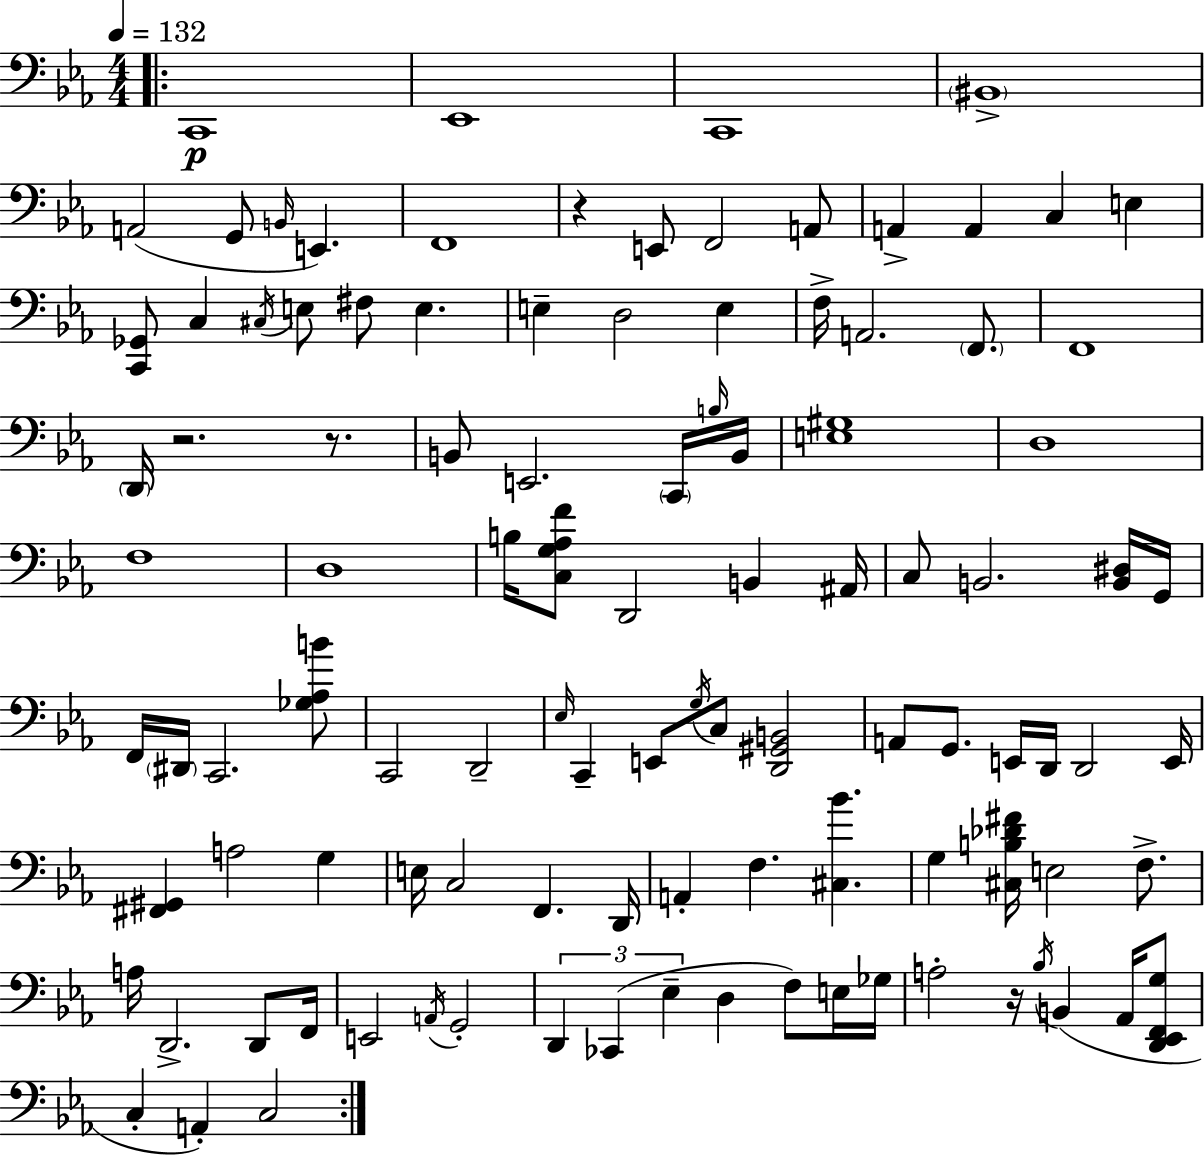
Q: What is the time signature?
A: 4/4